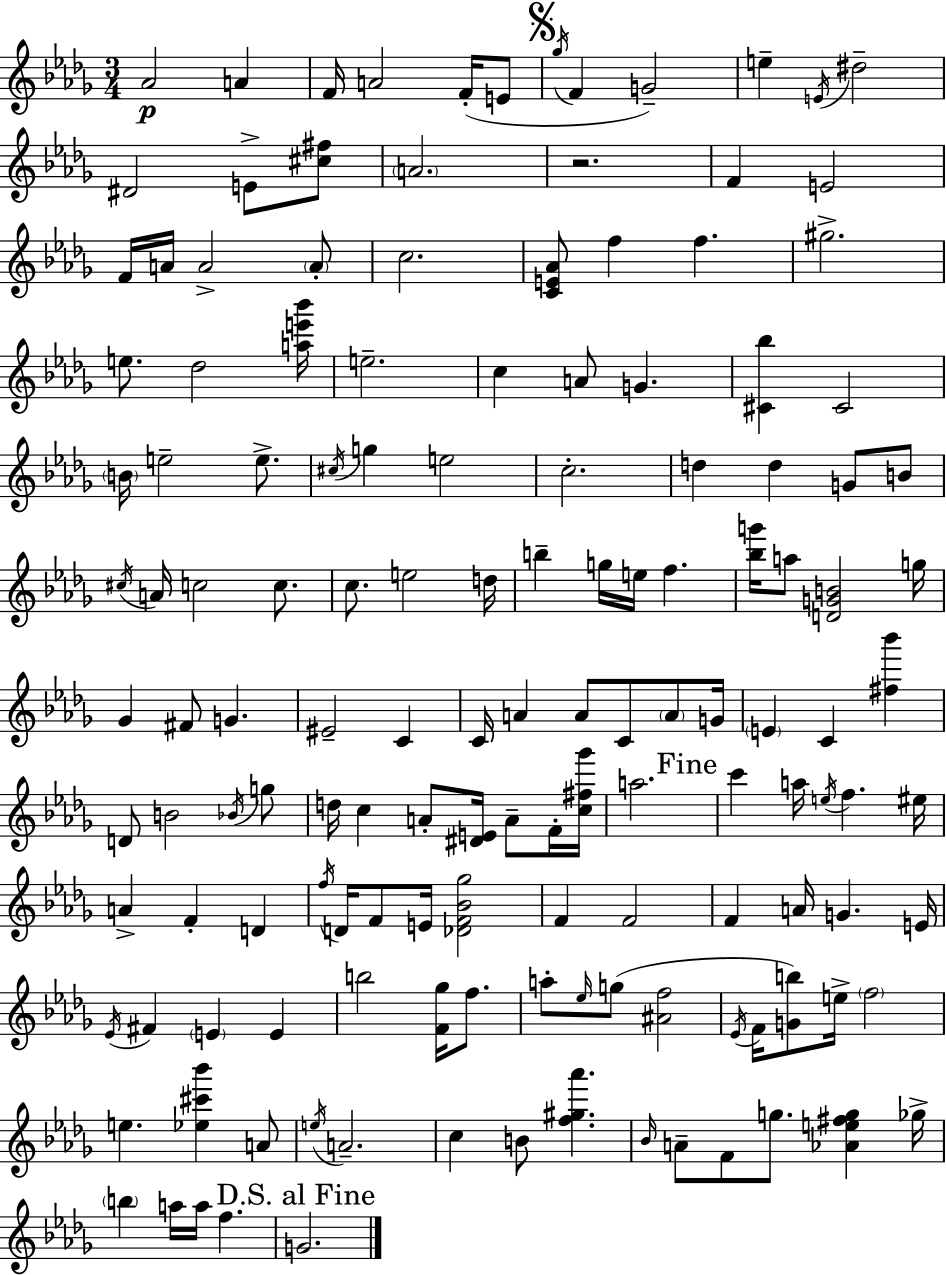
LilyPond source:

{
  \clef treble
  \numericTimeSignature
  \time 3/4
  \key bes \minor
  aes'2\p a'4 | f'16 a'2 f'16-.( e'8 | \mark \markup { \musicglyph "scripts.segno" } \acciaccatura { ges''16 } f'4 g'2--) | e''4-- \acciaccatura { e'16 } dis''2-- | \break dis'2 e'8-> <cis'' fis''>8 | \parenthesize a'2. | r2. | f'4 e'2 | \break f'16 a'16 a'2-> \parenthesize a'8-. | c''2. | <c' e' aes'>8 f''4 f''4. | gis''2.-> | \break e''8. des''2 <a'' e''' bes'''>16 | e''2.-- | c''4 a'8 g'4. | <cis' bes''>4 cis'2 | \break \parenthesize b'16 e''2-- e''8.-> | \acciaccatura { cis''16 } g''4 e''2 | c''2.-. | d''4 d''4 g'8 b'8 | \break \acciaccatura { cis''16 } a'16 c''2 c''8. | c''8. e''2 d''16 | b''4-- g''16 e''16 f''4. | <bes'' g'''>16 a''8 <d' g' b'>2 g''16 | \break ges'4 fis'8 g'4. | eis'2-- c'4 | c'16 a'4 a'8 c'8 \parenthesize a'8 g'16 | \parenthesize e'4 c'4 <fis'' bes'''>4 | \break d'8 b'2 \acciaccatura { bes'16 } g''8 | d''16 c''4 a'8-. <dis' e'>16 a'8-- f'16-. <c'' fis'' ges'''>16 | a''2. | \once \override Score.RehearsalMark.break-visibility = #begin-of-line-invisible \once \override Score.RehearsalMark.self-alignment-X = #RIGHT \mark "Fine" c'''4 a''16 \acciaccatura { e''16 } f''4. eis''16 | \break a'4-> f'4-. d'4 | \acciaccatura { f''16 } d'16 f'8 e'16 <des' f' bes' ges''>2 | f'4 f'2 | f'4 a'16 g'4. e'16 | \break \acciaccatura { ees'16 } fis'4 \parenthesize e'4 e'4 | b''2 <f' ges''>16 f''8. | a''8-. \grace { ees''16 } g''8( <ais' f''>2 | \acciaccatura { ees'16 } f'16 <g' b''>8) e''16-> \parenthesize f''2 | \break e''4. <ees'' cis''' bes'''>4 a'8 | \acciaccatura { e''16 } a'2.-- | c''4 b'8 <f'' gis'' aes'''>4. | \grace { bes'16 } a'8-- f'8 g''8. <aes' e'' fis'' g''>4 ges''16-> | \break \parenthesize b''4 a''16 a''16 f''4. | g'2. | \once \override Score.RehearsalMark.break-visibility = #begin-of-line-invisible \once \override Score.RehearsalMark.self-alignment-X = #RIGHT \mark "D.S. al Fine" \bar "|."
}